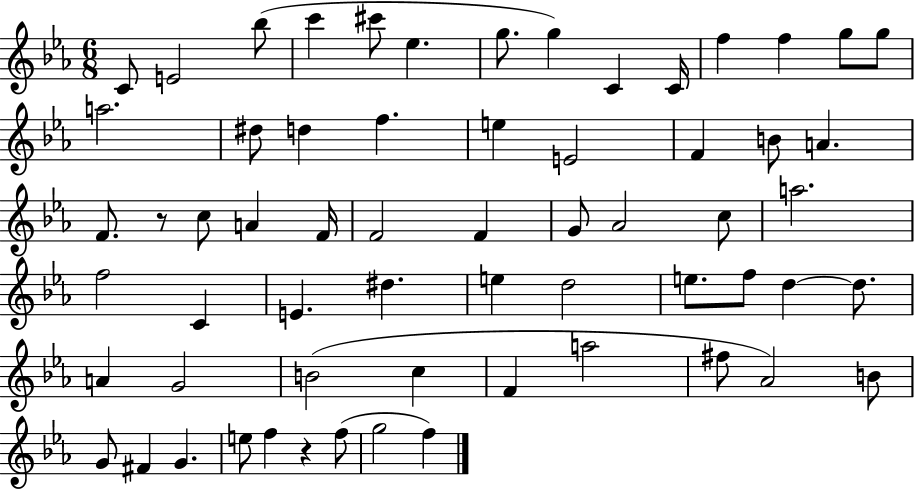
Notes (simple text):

C4/e E4/h Bb5/e C6/q C#6/e Eb5/q. G5/e. G5/q C4/q C4/s F5/q F5/q G5/e G5/e A5/h. D#5/e D5/q F5/q. E5/q E4/h F4/q B4/e A4/q. F4/e. R/e C5/e A4/q F4/s F4/h F4/q G4/e Ab4/h C5/e A5/h. F5/h C4/q E4/q. D#5/q. E5/q D5/h E5/e. F5/e D5/q D5/e. A4/q G4/h B4/h C5/q F4/q A5/h F#5/e Ab4/h B4/e G4/e F#4/q G4/q. E5/e F5/q R/q F5/e G5/h F5/q